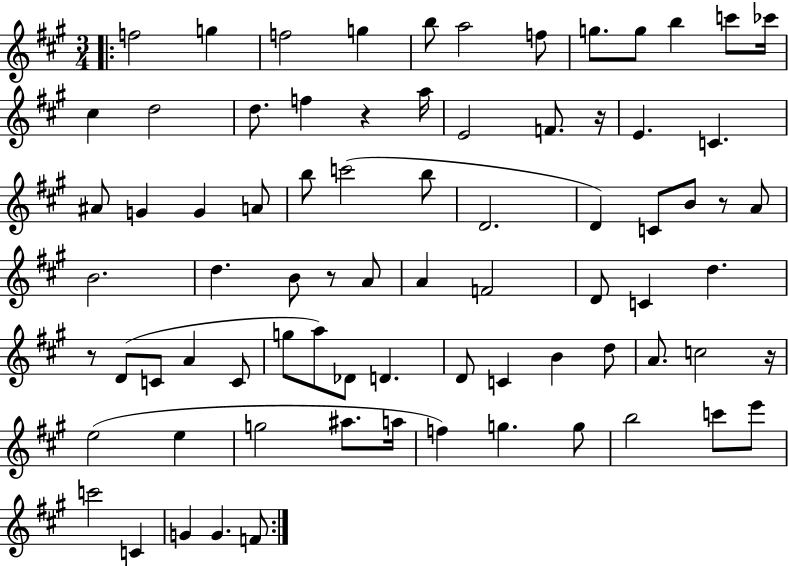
F5/h G5/q F5/h G5/q B5/e A5/h F5/e G5/e. G5/e B5/q C6/e Cb6/s C#5/q D5/h D5/e. F5/q R/q A5/s E4/h F4/e. R/s E4/q. C4/q. A#4/e G4/q G4/q A4/e B5/e C6/h B5/e D4/h. D4/q C4/e B4/e R/e A4/e B4/h. D5/q. B4/e R/e A4/e A4/q F4/h D4/e C4/q D5/q. R/e D4/e C4/e A4/q C4/e G5/e A5/e Db4/e D4/q. D4/e C4/q B4/q D5/e A4/e. C5/h R/s E5/h E5/q G5/h A#5/e. A5/s F5/q G5/q. G5/e B5/h C6/e E6/e C6/h C4/q G4/q G4/q. F4/e